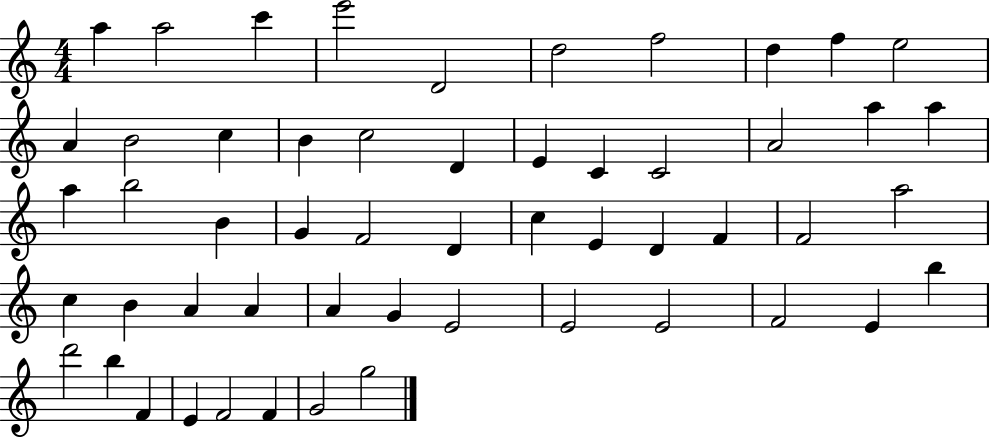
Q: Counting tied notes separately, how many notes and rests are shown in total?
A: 54